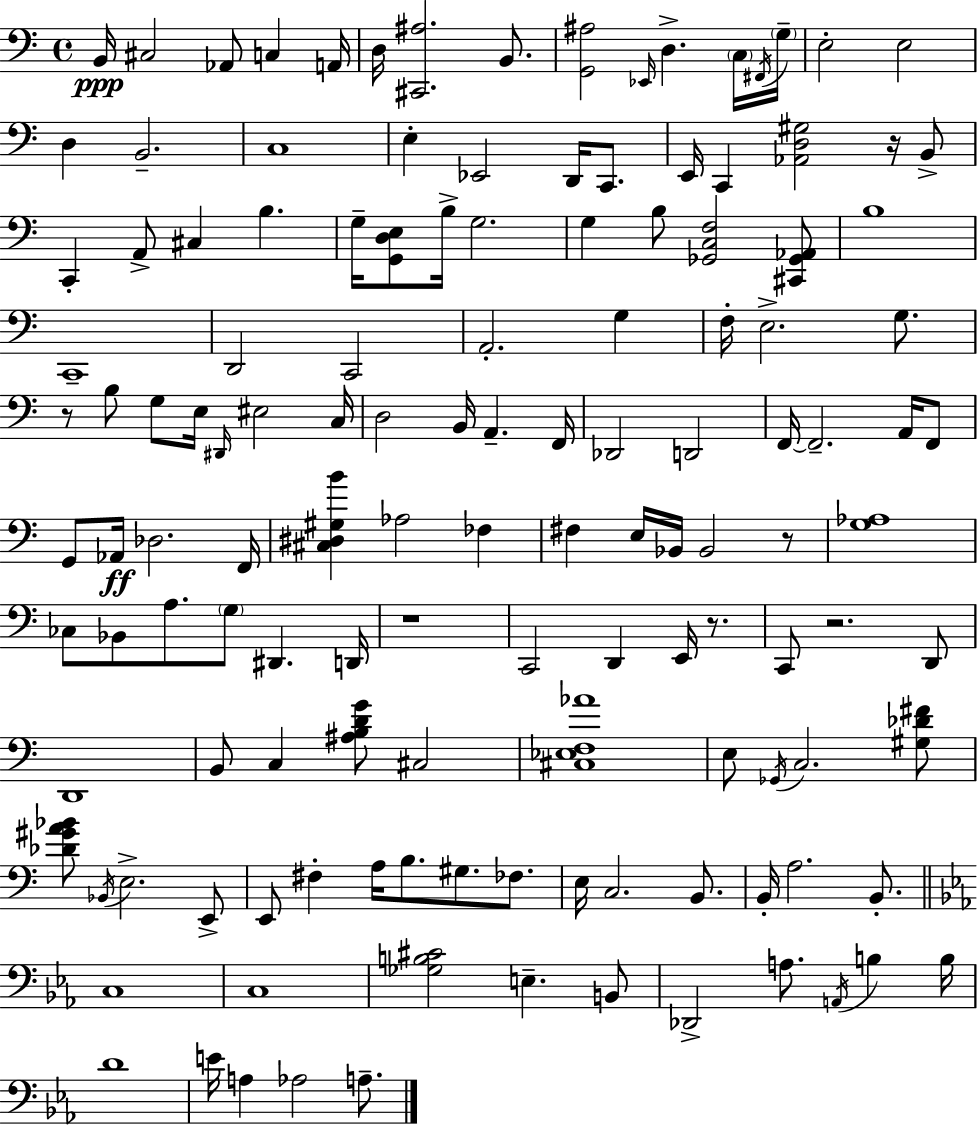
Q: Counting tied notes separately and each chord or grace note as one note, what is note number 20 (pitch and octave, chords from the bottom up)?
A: E3